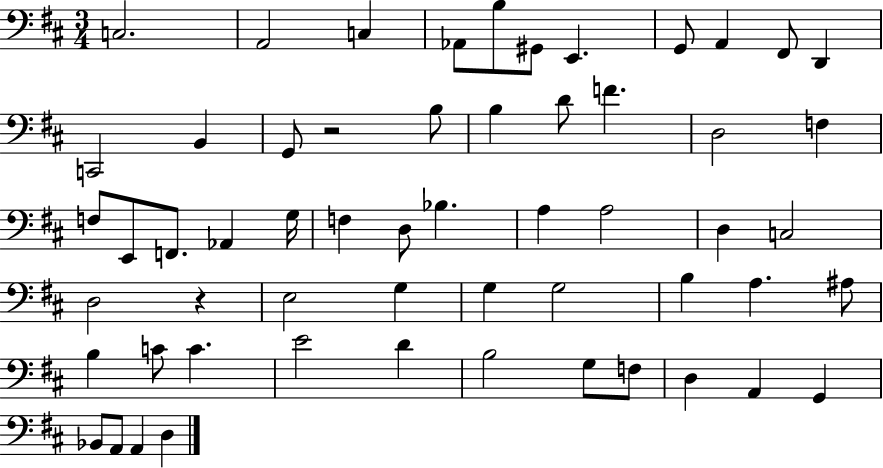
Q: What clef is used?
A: bass